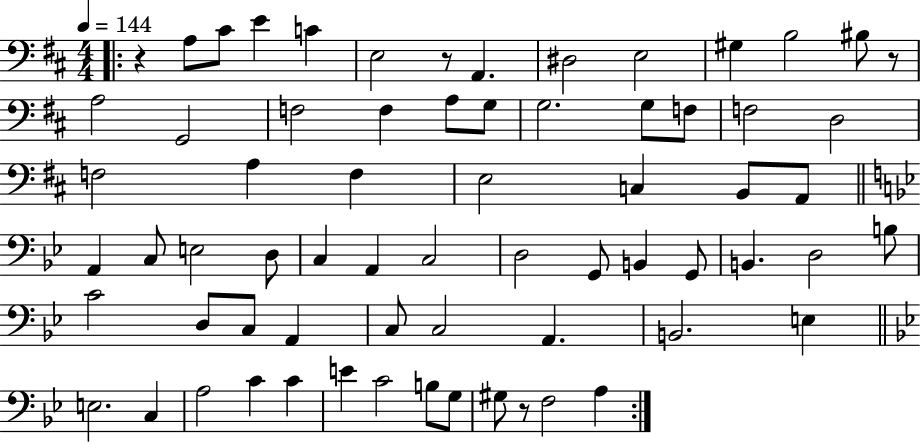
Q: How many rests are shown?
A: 4